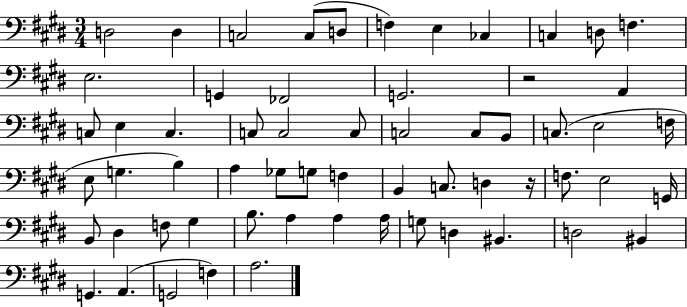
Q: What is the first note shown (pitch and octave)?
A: D3